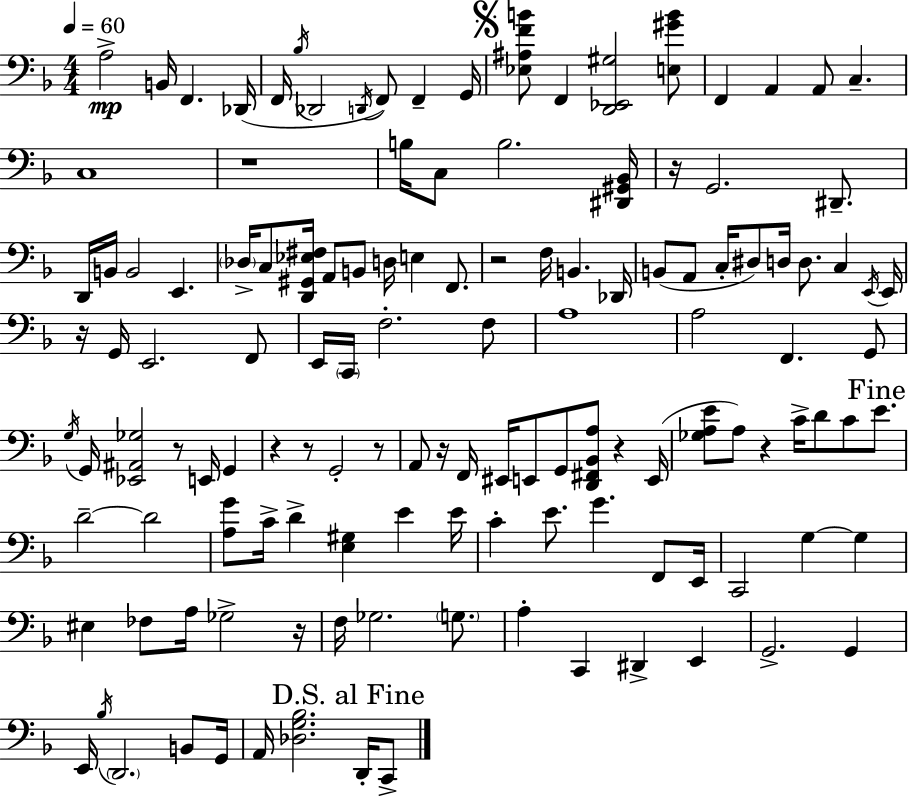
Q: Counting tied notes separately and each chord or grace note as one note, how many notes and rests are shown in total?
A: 130